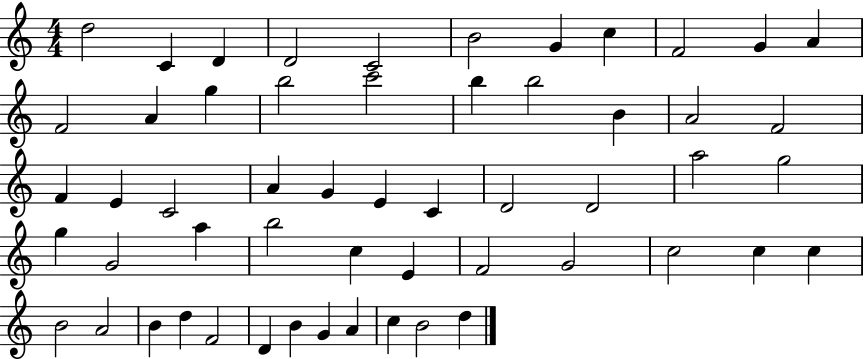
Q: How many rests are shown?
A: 0